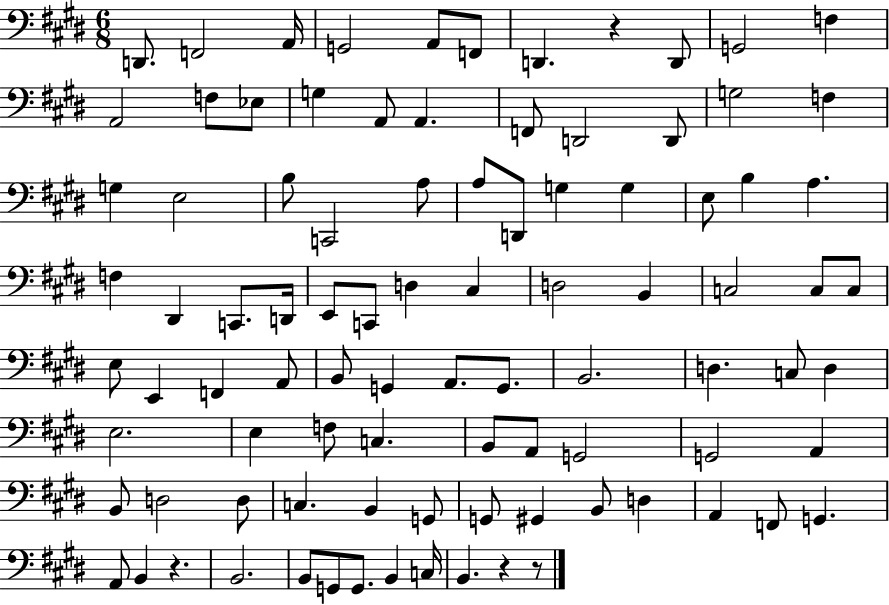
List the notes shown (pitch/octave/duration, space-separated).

D2/e. F2/h A2/s G2/h A2/e F2/e D2/q. R/q D2/e G2/h F3/q A2/h F3/e Eb3/e G3/q A2/e A2/q. F2/e D2/h D2/e G3/h F3/q G3/q E3/h B3/e C2/h A3/e A3/e D2/e G3/q G3/q E3/e B3/q A3/q. F3/q D#2/q C2/e. D2/s E2/e C2/e D3/q C#3/q D3/h B2/q C3/h C3/e C3/e E3/e E2/q F2/q A2/e B2/e G2/q A2/e. G2/e. B2/h. D3/q. C3/e D3/q E3/h. E3/q F3/e C3/q. B2/e A2/e G2/h G2/h A2/q B2/e D3/h D3/e C3/q. B2/q G2/e G2/e G#2/q B2/e D3/q A2/q F2/e G2/q. A2/e B2/q R/q. B2/h. B2/e G2/e G2/e. B2/q C3/s B2/q. R/q R/e